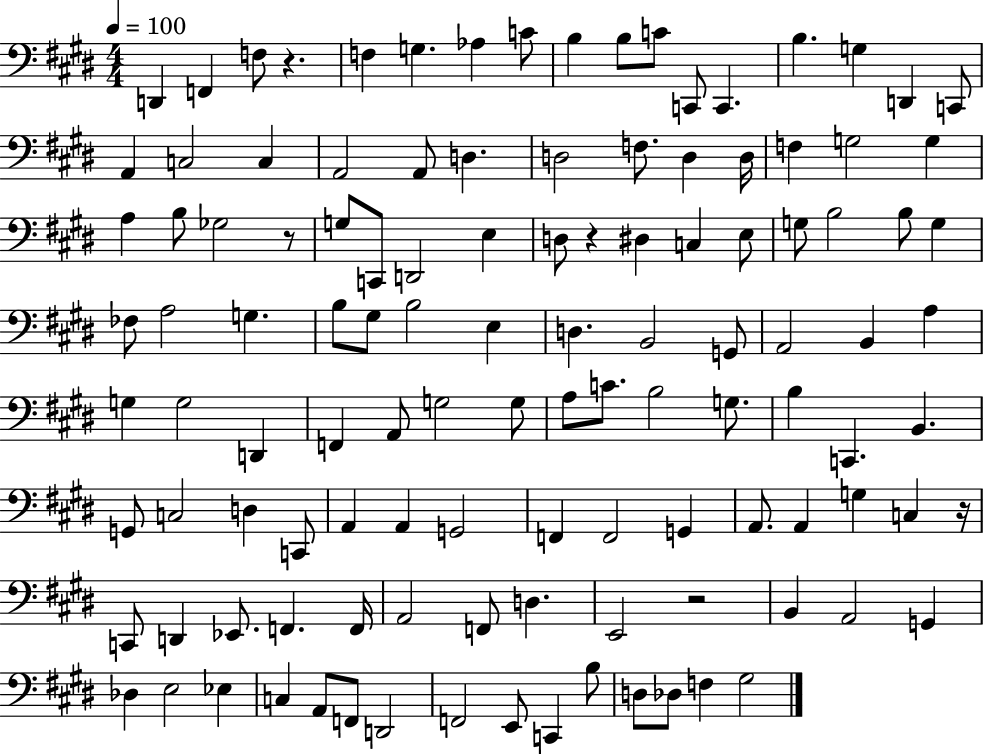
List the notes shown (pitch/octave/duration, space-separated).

D2/q F2/q F3/e R/q. F3/q G3/q. Ab3/q C4/e B3/q B3/e C4/e C2/e C2/q. B3/q. G3/q D2/q C2/e A2/q C3/h C3/q A2/h A2/e D3/q. D3/h F3/e. D3/q D3/s F3/q G3/h G3/q A3/q B3/e Gb3/h R/e G3/e C2/e D2/h E3/q D3/e R/q D#3/q C3/q E3/e G3/e B3/h B3/e G3/q Fb3/e A3/h G3/q. B3/e G#3/e B3/h E3/q D3/q. B2/h G2/e A2/h B2/q A3/q G3/q G3/h D2/q F2/q A2/e G3/h G3/e A3/e C4/e. B3/h G3/e. B3/q C2/q. B2/q. G2/e C3/h D3/q C2/e A2/q A2/q G2/h F2/q F2/h G2/q A2/e. A2/q G3/q C3/q R/s C2/e D2/q Eb2/e. F2/q. F2/s A2/h F2/e D3/q. E2/h R/h B2/q A2/h G2/q Db3/q E3/h Eb3/q C3/q A2/e F2/e D2/h F2/h E2/e C2/q B3/e D3/e Db3/e F3/q G#3/h